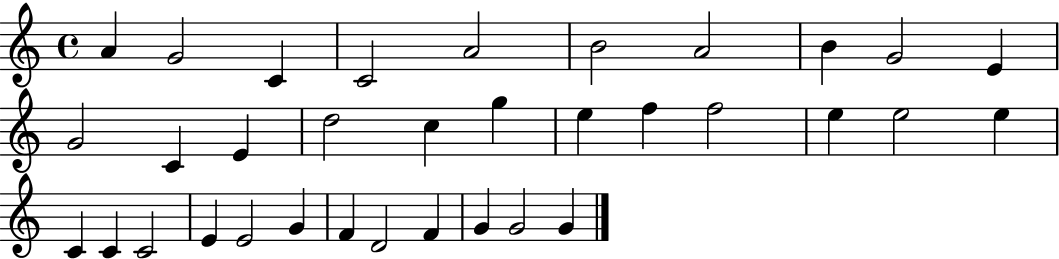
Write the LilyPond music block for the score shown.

{
  \clef treble
  \time 4/4
  \defaultTimeSignature
  \key c \major
  a'4 g'2 c'4 | c'2 a'2 | b'2 a'2 | b'4 g'2 e'4 | \break g'2 c'4 e'4 | d''2 c''4 g''4 | e''4 f''4 f''2 | e''4 e''2 e''4 | \break c'4 c'4 c'2 | e'4 e'2 g'4 | f'4 d'2 f'4 | g'4 g'2 g'4 | \break \bar "|."
}